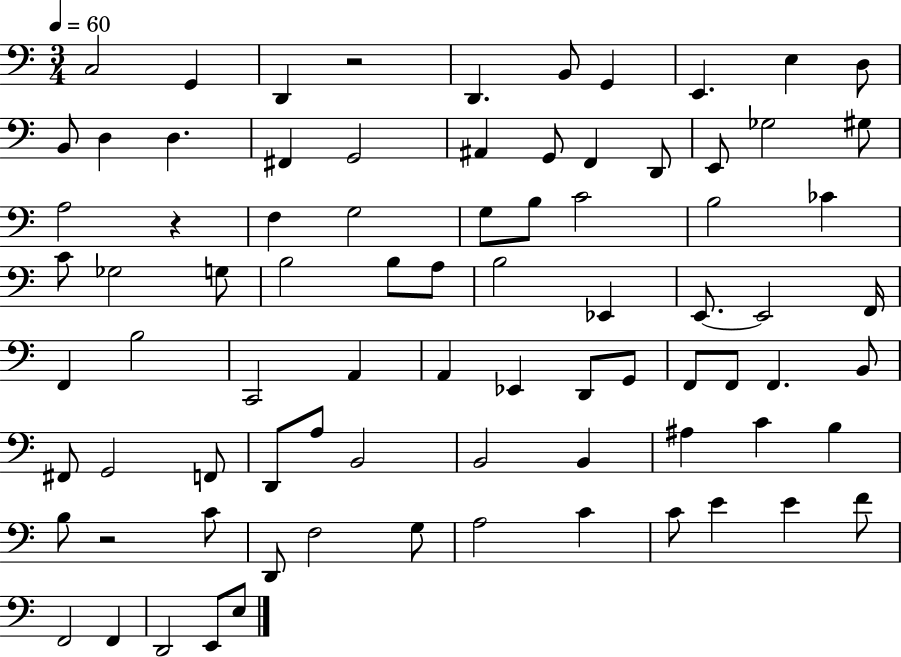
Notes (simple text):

C3/h G2/q D2/q R/h D2/q. B2/e G2/q E2/q. E3/q D3/e B2/e D3/q D3/q. F#2/q G2/h A#2/q G2/e F2/q D2/e E2/e Gb3/h G#3/e A3/h R/q F3/q G3/h G3/e B3/e C4/h B3/h Cb4/q C4/e Gb3/h G3/e B3/h B3/e A3/e B3/h Eb2/q E2/e. E2/h F2/s F2/q B3/h C2/h A2/q A2/q Eb2/q D2/e G2/e F2/e F2/e F2/q. B2/e F#2/e G2/h F2/e D2/e A3/e B2/h B2/h B2/q A#3/q C4/q B3/q B3/e R/h C4/e D2/e F3/h G3/e A3/h C4/q C4/e E4/q E4/q F4/e F2/h F2/q D2/h E2/e E3/e